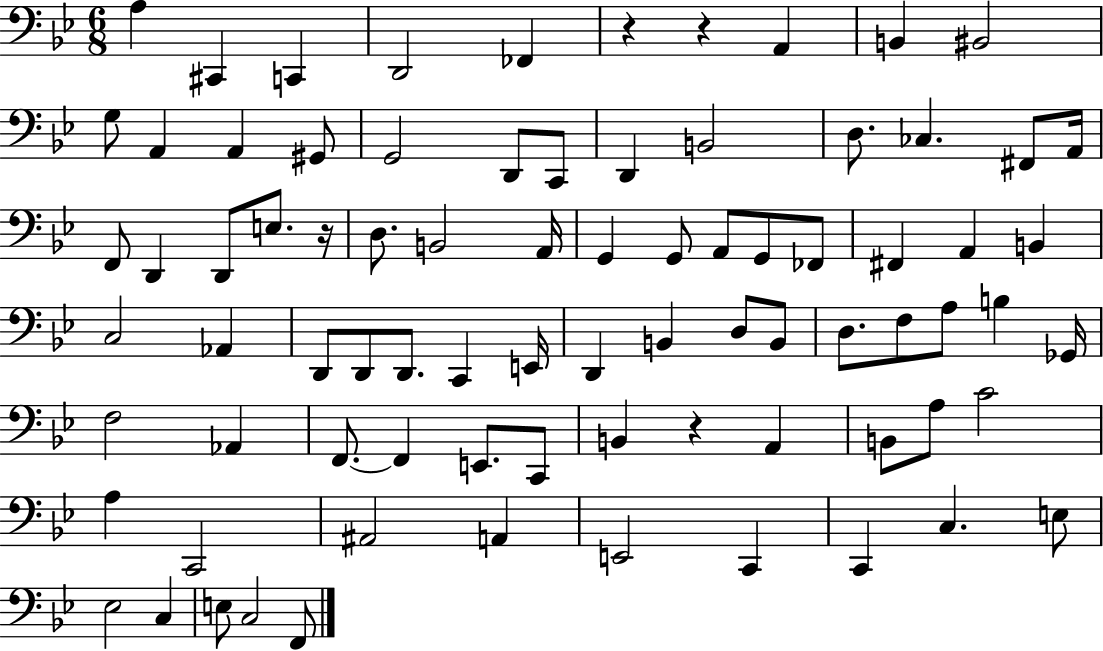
A3/q C#2/q C2/q D2/h Fb2/q R/q R/q A2/q B2/q B#2/h G3/e A2/q A2/q G#2/e G2/h D2/e C2/e D2/q B2/h D3/e. Cb3/q. F#2/e A2/s F2/e D2/q D2/e E3/e. R/s D3/e. B2/h A2/s G2/q G2/e A2/e G2/e Fb2/e F#2/q A2/q B2/q C3/h Ab2/q D2/e D2/e D2/e. C2/q E2/s D2/q B2/q D3/e B2/e D3/e. F3/e A3/e B3/q Gb2/s F3/h Ab2/q F2/e. F2/q E2/e. C2/e B2/q R/q A2/q B2/e A3/e C4/h A3/q C2/h A#2/h A2/q E2/h C2/q C2/q C3/q. E3/e Eb3/h C3/q E3/e C3/h F2/e